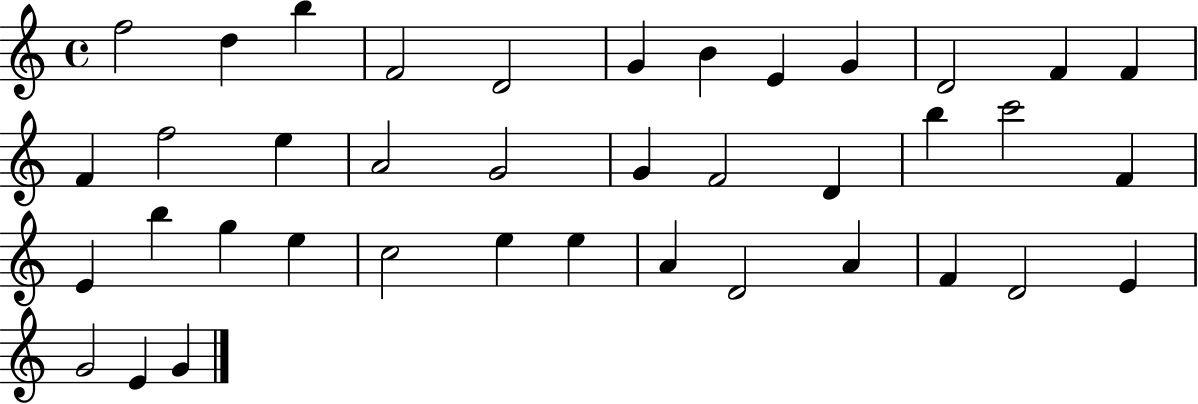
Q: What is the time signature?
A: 4/4